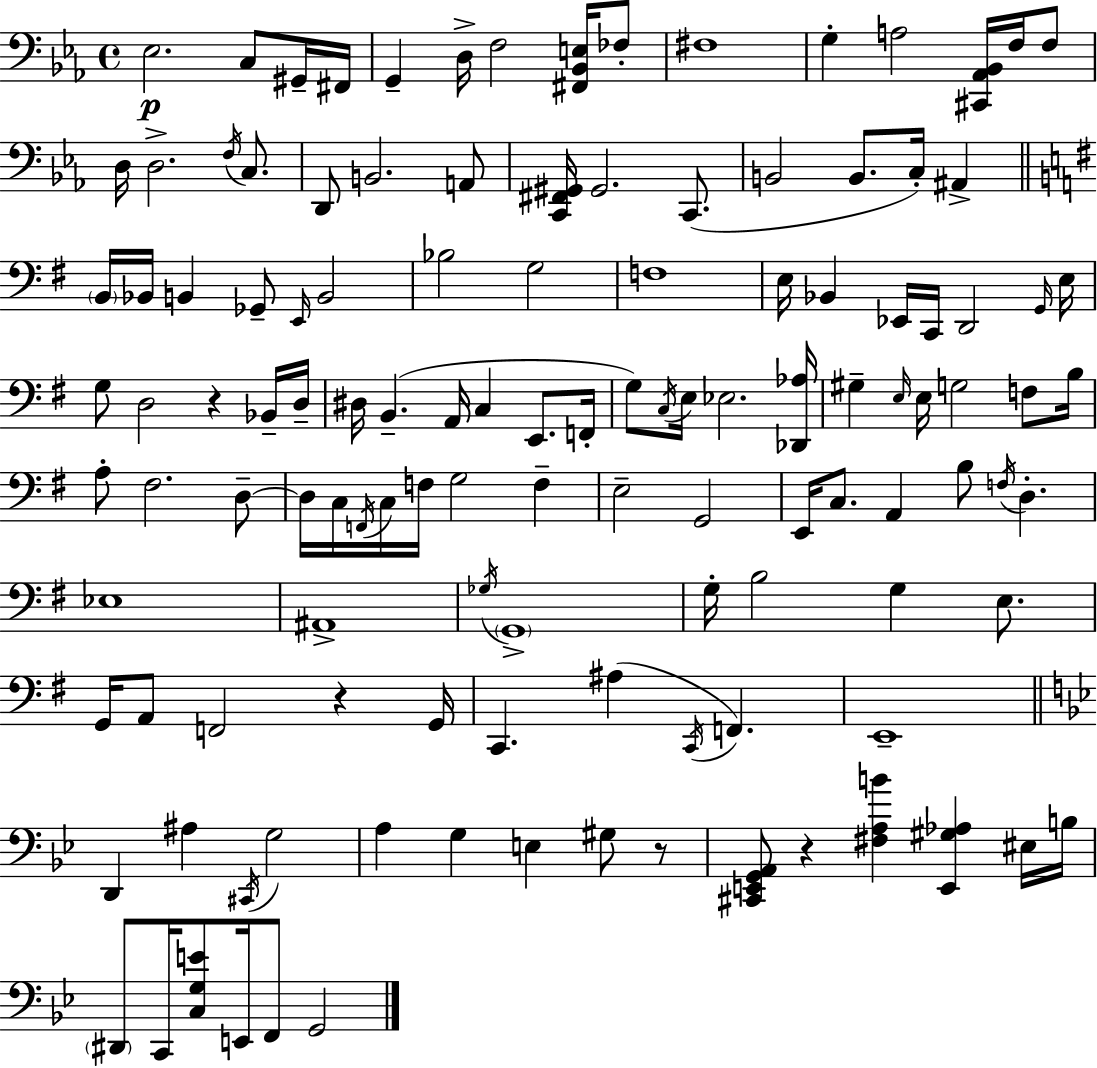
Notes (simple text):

Eb3/h. C3/e G#2/s F#2/s G2/q D3/s F3/h [F#2,Bb2,E3]/s Fb3/e F#3/w G3/q A3/h [C#2,Ab2,Bb2]/s F3/s F3/e D3/s D3/h. {F3/s} C3/e. D2/e B2/h. A2/e [C2,F#2,G#2]/s G#2/h. C2/e. B2/h B2/e. C3/s A#2/q B2/s Bb2/s B2/q Gb2/e {E2/s} B2/h Bb3/h G3/h F3/w E3/s Bb2/q Eb2/s C2/s D2/h {G2/s} E3/s G3/e D3/h R/q Bb2/s D3/s D#3/s B2/q. A2/s C3/q E2/e. F2/s G3/e {C3/s} E3/s Eb3/h. [Db2,Ab3]/s G#3/q {E3/s} E3/s G3/h F3/e B3/s A3/e F#3/h. D3/e D3/s C3/s {F2/s} C3/s F3/s G3/h F3/q E3/h G2/h E2/s C3/e. A2/q B3/e {F3/s} D3/q. Eb3/w A#2/w {Gb3/s} G2/w G3/s B3/h G3/q E3/e. G2/s A2/e F2/h R/q G2/s C2/q. A#3/q {C2/s} F2/q. E2/w D2/q A#3/q {C#2/s} G3/h A3/q G3/q E3/q G#3/e R/e [C#2,E2,G2,A2]/e R/q [F#3,A3,B4]/q [E2,G#3,Ab3]/q E#3/s B3/s D#2/e C2/s [C3,G3,E4]/e E2/s F2/e G2/h